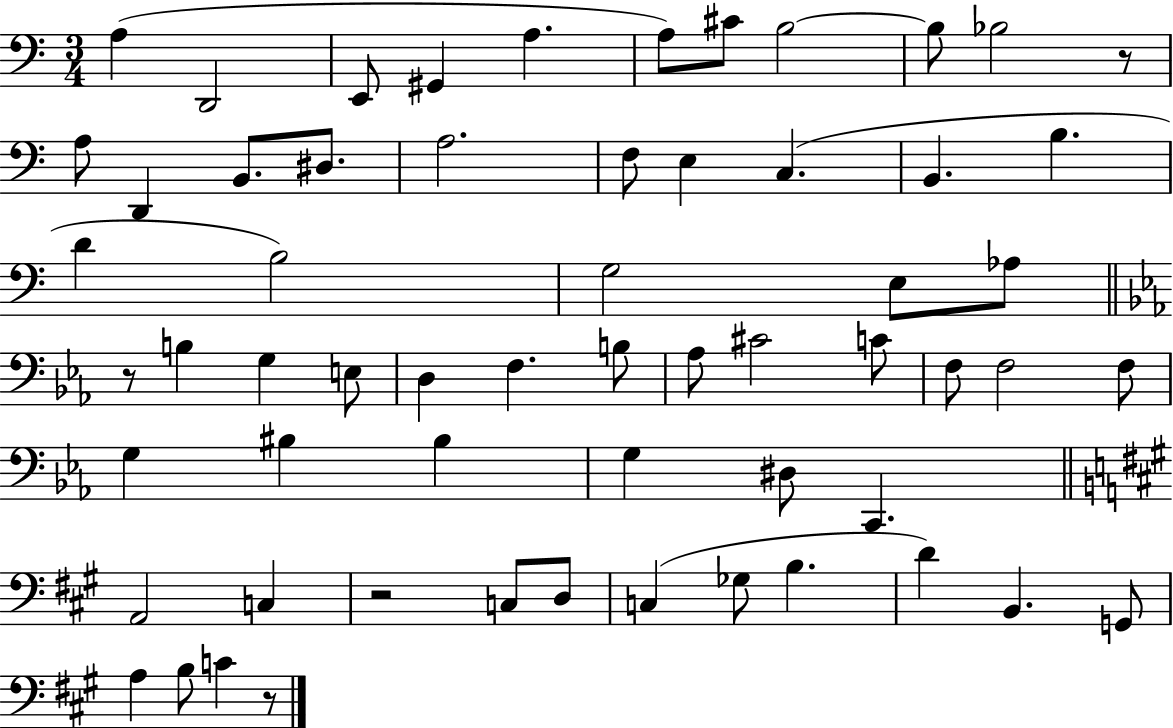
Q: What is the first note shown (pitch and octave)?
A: A3